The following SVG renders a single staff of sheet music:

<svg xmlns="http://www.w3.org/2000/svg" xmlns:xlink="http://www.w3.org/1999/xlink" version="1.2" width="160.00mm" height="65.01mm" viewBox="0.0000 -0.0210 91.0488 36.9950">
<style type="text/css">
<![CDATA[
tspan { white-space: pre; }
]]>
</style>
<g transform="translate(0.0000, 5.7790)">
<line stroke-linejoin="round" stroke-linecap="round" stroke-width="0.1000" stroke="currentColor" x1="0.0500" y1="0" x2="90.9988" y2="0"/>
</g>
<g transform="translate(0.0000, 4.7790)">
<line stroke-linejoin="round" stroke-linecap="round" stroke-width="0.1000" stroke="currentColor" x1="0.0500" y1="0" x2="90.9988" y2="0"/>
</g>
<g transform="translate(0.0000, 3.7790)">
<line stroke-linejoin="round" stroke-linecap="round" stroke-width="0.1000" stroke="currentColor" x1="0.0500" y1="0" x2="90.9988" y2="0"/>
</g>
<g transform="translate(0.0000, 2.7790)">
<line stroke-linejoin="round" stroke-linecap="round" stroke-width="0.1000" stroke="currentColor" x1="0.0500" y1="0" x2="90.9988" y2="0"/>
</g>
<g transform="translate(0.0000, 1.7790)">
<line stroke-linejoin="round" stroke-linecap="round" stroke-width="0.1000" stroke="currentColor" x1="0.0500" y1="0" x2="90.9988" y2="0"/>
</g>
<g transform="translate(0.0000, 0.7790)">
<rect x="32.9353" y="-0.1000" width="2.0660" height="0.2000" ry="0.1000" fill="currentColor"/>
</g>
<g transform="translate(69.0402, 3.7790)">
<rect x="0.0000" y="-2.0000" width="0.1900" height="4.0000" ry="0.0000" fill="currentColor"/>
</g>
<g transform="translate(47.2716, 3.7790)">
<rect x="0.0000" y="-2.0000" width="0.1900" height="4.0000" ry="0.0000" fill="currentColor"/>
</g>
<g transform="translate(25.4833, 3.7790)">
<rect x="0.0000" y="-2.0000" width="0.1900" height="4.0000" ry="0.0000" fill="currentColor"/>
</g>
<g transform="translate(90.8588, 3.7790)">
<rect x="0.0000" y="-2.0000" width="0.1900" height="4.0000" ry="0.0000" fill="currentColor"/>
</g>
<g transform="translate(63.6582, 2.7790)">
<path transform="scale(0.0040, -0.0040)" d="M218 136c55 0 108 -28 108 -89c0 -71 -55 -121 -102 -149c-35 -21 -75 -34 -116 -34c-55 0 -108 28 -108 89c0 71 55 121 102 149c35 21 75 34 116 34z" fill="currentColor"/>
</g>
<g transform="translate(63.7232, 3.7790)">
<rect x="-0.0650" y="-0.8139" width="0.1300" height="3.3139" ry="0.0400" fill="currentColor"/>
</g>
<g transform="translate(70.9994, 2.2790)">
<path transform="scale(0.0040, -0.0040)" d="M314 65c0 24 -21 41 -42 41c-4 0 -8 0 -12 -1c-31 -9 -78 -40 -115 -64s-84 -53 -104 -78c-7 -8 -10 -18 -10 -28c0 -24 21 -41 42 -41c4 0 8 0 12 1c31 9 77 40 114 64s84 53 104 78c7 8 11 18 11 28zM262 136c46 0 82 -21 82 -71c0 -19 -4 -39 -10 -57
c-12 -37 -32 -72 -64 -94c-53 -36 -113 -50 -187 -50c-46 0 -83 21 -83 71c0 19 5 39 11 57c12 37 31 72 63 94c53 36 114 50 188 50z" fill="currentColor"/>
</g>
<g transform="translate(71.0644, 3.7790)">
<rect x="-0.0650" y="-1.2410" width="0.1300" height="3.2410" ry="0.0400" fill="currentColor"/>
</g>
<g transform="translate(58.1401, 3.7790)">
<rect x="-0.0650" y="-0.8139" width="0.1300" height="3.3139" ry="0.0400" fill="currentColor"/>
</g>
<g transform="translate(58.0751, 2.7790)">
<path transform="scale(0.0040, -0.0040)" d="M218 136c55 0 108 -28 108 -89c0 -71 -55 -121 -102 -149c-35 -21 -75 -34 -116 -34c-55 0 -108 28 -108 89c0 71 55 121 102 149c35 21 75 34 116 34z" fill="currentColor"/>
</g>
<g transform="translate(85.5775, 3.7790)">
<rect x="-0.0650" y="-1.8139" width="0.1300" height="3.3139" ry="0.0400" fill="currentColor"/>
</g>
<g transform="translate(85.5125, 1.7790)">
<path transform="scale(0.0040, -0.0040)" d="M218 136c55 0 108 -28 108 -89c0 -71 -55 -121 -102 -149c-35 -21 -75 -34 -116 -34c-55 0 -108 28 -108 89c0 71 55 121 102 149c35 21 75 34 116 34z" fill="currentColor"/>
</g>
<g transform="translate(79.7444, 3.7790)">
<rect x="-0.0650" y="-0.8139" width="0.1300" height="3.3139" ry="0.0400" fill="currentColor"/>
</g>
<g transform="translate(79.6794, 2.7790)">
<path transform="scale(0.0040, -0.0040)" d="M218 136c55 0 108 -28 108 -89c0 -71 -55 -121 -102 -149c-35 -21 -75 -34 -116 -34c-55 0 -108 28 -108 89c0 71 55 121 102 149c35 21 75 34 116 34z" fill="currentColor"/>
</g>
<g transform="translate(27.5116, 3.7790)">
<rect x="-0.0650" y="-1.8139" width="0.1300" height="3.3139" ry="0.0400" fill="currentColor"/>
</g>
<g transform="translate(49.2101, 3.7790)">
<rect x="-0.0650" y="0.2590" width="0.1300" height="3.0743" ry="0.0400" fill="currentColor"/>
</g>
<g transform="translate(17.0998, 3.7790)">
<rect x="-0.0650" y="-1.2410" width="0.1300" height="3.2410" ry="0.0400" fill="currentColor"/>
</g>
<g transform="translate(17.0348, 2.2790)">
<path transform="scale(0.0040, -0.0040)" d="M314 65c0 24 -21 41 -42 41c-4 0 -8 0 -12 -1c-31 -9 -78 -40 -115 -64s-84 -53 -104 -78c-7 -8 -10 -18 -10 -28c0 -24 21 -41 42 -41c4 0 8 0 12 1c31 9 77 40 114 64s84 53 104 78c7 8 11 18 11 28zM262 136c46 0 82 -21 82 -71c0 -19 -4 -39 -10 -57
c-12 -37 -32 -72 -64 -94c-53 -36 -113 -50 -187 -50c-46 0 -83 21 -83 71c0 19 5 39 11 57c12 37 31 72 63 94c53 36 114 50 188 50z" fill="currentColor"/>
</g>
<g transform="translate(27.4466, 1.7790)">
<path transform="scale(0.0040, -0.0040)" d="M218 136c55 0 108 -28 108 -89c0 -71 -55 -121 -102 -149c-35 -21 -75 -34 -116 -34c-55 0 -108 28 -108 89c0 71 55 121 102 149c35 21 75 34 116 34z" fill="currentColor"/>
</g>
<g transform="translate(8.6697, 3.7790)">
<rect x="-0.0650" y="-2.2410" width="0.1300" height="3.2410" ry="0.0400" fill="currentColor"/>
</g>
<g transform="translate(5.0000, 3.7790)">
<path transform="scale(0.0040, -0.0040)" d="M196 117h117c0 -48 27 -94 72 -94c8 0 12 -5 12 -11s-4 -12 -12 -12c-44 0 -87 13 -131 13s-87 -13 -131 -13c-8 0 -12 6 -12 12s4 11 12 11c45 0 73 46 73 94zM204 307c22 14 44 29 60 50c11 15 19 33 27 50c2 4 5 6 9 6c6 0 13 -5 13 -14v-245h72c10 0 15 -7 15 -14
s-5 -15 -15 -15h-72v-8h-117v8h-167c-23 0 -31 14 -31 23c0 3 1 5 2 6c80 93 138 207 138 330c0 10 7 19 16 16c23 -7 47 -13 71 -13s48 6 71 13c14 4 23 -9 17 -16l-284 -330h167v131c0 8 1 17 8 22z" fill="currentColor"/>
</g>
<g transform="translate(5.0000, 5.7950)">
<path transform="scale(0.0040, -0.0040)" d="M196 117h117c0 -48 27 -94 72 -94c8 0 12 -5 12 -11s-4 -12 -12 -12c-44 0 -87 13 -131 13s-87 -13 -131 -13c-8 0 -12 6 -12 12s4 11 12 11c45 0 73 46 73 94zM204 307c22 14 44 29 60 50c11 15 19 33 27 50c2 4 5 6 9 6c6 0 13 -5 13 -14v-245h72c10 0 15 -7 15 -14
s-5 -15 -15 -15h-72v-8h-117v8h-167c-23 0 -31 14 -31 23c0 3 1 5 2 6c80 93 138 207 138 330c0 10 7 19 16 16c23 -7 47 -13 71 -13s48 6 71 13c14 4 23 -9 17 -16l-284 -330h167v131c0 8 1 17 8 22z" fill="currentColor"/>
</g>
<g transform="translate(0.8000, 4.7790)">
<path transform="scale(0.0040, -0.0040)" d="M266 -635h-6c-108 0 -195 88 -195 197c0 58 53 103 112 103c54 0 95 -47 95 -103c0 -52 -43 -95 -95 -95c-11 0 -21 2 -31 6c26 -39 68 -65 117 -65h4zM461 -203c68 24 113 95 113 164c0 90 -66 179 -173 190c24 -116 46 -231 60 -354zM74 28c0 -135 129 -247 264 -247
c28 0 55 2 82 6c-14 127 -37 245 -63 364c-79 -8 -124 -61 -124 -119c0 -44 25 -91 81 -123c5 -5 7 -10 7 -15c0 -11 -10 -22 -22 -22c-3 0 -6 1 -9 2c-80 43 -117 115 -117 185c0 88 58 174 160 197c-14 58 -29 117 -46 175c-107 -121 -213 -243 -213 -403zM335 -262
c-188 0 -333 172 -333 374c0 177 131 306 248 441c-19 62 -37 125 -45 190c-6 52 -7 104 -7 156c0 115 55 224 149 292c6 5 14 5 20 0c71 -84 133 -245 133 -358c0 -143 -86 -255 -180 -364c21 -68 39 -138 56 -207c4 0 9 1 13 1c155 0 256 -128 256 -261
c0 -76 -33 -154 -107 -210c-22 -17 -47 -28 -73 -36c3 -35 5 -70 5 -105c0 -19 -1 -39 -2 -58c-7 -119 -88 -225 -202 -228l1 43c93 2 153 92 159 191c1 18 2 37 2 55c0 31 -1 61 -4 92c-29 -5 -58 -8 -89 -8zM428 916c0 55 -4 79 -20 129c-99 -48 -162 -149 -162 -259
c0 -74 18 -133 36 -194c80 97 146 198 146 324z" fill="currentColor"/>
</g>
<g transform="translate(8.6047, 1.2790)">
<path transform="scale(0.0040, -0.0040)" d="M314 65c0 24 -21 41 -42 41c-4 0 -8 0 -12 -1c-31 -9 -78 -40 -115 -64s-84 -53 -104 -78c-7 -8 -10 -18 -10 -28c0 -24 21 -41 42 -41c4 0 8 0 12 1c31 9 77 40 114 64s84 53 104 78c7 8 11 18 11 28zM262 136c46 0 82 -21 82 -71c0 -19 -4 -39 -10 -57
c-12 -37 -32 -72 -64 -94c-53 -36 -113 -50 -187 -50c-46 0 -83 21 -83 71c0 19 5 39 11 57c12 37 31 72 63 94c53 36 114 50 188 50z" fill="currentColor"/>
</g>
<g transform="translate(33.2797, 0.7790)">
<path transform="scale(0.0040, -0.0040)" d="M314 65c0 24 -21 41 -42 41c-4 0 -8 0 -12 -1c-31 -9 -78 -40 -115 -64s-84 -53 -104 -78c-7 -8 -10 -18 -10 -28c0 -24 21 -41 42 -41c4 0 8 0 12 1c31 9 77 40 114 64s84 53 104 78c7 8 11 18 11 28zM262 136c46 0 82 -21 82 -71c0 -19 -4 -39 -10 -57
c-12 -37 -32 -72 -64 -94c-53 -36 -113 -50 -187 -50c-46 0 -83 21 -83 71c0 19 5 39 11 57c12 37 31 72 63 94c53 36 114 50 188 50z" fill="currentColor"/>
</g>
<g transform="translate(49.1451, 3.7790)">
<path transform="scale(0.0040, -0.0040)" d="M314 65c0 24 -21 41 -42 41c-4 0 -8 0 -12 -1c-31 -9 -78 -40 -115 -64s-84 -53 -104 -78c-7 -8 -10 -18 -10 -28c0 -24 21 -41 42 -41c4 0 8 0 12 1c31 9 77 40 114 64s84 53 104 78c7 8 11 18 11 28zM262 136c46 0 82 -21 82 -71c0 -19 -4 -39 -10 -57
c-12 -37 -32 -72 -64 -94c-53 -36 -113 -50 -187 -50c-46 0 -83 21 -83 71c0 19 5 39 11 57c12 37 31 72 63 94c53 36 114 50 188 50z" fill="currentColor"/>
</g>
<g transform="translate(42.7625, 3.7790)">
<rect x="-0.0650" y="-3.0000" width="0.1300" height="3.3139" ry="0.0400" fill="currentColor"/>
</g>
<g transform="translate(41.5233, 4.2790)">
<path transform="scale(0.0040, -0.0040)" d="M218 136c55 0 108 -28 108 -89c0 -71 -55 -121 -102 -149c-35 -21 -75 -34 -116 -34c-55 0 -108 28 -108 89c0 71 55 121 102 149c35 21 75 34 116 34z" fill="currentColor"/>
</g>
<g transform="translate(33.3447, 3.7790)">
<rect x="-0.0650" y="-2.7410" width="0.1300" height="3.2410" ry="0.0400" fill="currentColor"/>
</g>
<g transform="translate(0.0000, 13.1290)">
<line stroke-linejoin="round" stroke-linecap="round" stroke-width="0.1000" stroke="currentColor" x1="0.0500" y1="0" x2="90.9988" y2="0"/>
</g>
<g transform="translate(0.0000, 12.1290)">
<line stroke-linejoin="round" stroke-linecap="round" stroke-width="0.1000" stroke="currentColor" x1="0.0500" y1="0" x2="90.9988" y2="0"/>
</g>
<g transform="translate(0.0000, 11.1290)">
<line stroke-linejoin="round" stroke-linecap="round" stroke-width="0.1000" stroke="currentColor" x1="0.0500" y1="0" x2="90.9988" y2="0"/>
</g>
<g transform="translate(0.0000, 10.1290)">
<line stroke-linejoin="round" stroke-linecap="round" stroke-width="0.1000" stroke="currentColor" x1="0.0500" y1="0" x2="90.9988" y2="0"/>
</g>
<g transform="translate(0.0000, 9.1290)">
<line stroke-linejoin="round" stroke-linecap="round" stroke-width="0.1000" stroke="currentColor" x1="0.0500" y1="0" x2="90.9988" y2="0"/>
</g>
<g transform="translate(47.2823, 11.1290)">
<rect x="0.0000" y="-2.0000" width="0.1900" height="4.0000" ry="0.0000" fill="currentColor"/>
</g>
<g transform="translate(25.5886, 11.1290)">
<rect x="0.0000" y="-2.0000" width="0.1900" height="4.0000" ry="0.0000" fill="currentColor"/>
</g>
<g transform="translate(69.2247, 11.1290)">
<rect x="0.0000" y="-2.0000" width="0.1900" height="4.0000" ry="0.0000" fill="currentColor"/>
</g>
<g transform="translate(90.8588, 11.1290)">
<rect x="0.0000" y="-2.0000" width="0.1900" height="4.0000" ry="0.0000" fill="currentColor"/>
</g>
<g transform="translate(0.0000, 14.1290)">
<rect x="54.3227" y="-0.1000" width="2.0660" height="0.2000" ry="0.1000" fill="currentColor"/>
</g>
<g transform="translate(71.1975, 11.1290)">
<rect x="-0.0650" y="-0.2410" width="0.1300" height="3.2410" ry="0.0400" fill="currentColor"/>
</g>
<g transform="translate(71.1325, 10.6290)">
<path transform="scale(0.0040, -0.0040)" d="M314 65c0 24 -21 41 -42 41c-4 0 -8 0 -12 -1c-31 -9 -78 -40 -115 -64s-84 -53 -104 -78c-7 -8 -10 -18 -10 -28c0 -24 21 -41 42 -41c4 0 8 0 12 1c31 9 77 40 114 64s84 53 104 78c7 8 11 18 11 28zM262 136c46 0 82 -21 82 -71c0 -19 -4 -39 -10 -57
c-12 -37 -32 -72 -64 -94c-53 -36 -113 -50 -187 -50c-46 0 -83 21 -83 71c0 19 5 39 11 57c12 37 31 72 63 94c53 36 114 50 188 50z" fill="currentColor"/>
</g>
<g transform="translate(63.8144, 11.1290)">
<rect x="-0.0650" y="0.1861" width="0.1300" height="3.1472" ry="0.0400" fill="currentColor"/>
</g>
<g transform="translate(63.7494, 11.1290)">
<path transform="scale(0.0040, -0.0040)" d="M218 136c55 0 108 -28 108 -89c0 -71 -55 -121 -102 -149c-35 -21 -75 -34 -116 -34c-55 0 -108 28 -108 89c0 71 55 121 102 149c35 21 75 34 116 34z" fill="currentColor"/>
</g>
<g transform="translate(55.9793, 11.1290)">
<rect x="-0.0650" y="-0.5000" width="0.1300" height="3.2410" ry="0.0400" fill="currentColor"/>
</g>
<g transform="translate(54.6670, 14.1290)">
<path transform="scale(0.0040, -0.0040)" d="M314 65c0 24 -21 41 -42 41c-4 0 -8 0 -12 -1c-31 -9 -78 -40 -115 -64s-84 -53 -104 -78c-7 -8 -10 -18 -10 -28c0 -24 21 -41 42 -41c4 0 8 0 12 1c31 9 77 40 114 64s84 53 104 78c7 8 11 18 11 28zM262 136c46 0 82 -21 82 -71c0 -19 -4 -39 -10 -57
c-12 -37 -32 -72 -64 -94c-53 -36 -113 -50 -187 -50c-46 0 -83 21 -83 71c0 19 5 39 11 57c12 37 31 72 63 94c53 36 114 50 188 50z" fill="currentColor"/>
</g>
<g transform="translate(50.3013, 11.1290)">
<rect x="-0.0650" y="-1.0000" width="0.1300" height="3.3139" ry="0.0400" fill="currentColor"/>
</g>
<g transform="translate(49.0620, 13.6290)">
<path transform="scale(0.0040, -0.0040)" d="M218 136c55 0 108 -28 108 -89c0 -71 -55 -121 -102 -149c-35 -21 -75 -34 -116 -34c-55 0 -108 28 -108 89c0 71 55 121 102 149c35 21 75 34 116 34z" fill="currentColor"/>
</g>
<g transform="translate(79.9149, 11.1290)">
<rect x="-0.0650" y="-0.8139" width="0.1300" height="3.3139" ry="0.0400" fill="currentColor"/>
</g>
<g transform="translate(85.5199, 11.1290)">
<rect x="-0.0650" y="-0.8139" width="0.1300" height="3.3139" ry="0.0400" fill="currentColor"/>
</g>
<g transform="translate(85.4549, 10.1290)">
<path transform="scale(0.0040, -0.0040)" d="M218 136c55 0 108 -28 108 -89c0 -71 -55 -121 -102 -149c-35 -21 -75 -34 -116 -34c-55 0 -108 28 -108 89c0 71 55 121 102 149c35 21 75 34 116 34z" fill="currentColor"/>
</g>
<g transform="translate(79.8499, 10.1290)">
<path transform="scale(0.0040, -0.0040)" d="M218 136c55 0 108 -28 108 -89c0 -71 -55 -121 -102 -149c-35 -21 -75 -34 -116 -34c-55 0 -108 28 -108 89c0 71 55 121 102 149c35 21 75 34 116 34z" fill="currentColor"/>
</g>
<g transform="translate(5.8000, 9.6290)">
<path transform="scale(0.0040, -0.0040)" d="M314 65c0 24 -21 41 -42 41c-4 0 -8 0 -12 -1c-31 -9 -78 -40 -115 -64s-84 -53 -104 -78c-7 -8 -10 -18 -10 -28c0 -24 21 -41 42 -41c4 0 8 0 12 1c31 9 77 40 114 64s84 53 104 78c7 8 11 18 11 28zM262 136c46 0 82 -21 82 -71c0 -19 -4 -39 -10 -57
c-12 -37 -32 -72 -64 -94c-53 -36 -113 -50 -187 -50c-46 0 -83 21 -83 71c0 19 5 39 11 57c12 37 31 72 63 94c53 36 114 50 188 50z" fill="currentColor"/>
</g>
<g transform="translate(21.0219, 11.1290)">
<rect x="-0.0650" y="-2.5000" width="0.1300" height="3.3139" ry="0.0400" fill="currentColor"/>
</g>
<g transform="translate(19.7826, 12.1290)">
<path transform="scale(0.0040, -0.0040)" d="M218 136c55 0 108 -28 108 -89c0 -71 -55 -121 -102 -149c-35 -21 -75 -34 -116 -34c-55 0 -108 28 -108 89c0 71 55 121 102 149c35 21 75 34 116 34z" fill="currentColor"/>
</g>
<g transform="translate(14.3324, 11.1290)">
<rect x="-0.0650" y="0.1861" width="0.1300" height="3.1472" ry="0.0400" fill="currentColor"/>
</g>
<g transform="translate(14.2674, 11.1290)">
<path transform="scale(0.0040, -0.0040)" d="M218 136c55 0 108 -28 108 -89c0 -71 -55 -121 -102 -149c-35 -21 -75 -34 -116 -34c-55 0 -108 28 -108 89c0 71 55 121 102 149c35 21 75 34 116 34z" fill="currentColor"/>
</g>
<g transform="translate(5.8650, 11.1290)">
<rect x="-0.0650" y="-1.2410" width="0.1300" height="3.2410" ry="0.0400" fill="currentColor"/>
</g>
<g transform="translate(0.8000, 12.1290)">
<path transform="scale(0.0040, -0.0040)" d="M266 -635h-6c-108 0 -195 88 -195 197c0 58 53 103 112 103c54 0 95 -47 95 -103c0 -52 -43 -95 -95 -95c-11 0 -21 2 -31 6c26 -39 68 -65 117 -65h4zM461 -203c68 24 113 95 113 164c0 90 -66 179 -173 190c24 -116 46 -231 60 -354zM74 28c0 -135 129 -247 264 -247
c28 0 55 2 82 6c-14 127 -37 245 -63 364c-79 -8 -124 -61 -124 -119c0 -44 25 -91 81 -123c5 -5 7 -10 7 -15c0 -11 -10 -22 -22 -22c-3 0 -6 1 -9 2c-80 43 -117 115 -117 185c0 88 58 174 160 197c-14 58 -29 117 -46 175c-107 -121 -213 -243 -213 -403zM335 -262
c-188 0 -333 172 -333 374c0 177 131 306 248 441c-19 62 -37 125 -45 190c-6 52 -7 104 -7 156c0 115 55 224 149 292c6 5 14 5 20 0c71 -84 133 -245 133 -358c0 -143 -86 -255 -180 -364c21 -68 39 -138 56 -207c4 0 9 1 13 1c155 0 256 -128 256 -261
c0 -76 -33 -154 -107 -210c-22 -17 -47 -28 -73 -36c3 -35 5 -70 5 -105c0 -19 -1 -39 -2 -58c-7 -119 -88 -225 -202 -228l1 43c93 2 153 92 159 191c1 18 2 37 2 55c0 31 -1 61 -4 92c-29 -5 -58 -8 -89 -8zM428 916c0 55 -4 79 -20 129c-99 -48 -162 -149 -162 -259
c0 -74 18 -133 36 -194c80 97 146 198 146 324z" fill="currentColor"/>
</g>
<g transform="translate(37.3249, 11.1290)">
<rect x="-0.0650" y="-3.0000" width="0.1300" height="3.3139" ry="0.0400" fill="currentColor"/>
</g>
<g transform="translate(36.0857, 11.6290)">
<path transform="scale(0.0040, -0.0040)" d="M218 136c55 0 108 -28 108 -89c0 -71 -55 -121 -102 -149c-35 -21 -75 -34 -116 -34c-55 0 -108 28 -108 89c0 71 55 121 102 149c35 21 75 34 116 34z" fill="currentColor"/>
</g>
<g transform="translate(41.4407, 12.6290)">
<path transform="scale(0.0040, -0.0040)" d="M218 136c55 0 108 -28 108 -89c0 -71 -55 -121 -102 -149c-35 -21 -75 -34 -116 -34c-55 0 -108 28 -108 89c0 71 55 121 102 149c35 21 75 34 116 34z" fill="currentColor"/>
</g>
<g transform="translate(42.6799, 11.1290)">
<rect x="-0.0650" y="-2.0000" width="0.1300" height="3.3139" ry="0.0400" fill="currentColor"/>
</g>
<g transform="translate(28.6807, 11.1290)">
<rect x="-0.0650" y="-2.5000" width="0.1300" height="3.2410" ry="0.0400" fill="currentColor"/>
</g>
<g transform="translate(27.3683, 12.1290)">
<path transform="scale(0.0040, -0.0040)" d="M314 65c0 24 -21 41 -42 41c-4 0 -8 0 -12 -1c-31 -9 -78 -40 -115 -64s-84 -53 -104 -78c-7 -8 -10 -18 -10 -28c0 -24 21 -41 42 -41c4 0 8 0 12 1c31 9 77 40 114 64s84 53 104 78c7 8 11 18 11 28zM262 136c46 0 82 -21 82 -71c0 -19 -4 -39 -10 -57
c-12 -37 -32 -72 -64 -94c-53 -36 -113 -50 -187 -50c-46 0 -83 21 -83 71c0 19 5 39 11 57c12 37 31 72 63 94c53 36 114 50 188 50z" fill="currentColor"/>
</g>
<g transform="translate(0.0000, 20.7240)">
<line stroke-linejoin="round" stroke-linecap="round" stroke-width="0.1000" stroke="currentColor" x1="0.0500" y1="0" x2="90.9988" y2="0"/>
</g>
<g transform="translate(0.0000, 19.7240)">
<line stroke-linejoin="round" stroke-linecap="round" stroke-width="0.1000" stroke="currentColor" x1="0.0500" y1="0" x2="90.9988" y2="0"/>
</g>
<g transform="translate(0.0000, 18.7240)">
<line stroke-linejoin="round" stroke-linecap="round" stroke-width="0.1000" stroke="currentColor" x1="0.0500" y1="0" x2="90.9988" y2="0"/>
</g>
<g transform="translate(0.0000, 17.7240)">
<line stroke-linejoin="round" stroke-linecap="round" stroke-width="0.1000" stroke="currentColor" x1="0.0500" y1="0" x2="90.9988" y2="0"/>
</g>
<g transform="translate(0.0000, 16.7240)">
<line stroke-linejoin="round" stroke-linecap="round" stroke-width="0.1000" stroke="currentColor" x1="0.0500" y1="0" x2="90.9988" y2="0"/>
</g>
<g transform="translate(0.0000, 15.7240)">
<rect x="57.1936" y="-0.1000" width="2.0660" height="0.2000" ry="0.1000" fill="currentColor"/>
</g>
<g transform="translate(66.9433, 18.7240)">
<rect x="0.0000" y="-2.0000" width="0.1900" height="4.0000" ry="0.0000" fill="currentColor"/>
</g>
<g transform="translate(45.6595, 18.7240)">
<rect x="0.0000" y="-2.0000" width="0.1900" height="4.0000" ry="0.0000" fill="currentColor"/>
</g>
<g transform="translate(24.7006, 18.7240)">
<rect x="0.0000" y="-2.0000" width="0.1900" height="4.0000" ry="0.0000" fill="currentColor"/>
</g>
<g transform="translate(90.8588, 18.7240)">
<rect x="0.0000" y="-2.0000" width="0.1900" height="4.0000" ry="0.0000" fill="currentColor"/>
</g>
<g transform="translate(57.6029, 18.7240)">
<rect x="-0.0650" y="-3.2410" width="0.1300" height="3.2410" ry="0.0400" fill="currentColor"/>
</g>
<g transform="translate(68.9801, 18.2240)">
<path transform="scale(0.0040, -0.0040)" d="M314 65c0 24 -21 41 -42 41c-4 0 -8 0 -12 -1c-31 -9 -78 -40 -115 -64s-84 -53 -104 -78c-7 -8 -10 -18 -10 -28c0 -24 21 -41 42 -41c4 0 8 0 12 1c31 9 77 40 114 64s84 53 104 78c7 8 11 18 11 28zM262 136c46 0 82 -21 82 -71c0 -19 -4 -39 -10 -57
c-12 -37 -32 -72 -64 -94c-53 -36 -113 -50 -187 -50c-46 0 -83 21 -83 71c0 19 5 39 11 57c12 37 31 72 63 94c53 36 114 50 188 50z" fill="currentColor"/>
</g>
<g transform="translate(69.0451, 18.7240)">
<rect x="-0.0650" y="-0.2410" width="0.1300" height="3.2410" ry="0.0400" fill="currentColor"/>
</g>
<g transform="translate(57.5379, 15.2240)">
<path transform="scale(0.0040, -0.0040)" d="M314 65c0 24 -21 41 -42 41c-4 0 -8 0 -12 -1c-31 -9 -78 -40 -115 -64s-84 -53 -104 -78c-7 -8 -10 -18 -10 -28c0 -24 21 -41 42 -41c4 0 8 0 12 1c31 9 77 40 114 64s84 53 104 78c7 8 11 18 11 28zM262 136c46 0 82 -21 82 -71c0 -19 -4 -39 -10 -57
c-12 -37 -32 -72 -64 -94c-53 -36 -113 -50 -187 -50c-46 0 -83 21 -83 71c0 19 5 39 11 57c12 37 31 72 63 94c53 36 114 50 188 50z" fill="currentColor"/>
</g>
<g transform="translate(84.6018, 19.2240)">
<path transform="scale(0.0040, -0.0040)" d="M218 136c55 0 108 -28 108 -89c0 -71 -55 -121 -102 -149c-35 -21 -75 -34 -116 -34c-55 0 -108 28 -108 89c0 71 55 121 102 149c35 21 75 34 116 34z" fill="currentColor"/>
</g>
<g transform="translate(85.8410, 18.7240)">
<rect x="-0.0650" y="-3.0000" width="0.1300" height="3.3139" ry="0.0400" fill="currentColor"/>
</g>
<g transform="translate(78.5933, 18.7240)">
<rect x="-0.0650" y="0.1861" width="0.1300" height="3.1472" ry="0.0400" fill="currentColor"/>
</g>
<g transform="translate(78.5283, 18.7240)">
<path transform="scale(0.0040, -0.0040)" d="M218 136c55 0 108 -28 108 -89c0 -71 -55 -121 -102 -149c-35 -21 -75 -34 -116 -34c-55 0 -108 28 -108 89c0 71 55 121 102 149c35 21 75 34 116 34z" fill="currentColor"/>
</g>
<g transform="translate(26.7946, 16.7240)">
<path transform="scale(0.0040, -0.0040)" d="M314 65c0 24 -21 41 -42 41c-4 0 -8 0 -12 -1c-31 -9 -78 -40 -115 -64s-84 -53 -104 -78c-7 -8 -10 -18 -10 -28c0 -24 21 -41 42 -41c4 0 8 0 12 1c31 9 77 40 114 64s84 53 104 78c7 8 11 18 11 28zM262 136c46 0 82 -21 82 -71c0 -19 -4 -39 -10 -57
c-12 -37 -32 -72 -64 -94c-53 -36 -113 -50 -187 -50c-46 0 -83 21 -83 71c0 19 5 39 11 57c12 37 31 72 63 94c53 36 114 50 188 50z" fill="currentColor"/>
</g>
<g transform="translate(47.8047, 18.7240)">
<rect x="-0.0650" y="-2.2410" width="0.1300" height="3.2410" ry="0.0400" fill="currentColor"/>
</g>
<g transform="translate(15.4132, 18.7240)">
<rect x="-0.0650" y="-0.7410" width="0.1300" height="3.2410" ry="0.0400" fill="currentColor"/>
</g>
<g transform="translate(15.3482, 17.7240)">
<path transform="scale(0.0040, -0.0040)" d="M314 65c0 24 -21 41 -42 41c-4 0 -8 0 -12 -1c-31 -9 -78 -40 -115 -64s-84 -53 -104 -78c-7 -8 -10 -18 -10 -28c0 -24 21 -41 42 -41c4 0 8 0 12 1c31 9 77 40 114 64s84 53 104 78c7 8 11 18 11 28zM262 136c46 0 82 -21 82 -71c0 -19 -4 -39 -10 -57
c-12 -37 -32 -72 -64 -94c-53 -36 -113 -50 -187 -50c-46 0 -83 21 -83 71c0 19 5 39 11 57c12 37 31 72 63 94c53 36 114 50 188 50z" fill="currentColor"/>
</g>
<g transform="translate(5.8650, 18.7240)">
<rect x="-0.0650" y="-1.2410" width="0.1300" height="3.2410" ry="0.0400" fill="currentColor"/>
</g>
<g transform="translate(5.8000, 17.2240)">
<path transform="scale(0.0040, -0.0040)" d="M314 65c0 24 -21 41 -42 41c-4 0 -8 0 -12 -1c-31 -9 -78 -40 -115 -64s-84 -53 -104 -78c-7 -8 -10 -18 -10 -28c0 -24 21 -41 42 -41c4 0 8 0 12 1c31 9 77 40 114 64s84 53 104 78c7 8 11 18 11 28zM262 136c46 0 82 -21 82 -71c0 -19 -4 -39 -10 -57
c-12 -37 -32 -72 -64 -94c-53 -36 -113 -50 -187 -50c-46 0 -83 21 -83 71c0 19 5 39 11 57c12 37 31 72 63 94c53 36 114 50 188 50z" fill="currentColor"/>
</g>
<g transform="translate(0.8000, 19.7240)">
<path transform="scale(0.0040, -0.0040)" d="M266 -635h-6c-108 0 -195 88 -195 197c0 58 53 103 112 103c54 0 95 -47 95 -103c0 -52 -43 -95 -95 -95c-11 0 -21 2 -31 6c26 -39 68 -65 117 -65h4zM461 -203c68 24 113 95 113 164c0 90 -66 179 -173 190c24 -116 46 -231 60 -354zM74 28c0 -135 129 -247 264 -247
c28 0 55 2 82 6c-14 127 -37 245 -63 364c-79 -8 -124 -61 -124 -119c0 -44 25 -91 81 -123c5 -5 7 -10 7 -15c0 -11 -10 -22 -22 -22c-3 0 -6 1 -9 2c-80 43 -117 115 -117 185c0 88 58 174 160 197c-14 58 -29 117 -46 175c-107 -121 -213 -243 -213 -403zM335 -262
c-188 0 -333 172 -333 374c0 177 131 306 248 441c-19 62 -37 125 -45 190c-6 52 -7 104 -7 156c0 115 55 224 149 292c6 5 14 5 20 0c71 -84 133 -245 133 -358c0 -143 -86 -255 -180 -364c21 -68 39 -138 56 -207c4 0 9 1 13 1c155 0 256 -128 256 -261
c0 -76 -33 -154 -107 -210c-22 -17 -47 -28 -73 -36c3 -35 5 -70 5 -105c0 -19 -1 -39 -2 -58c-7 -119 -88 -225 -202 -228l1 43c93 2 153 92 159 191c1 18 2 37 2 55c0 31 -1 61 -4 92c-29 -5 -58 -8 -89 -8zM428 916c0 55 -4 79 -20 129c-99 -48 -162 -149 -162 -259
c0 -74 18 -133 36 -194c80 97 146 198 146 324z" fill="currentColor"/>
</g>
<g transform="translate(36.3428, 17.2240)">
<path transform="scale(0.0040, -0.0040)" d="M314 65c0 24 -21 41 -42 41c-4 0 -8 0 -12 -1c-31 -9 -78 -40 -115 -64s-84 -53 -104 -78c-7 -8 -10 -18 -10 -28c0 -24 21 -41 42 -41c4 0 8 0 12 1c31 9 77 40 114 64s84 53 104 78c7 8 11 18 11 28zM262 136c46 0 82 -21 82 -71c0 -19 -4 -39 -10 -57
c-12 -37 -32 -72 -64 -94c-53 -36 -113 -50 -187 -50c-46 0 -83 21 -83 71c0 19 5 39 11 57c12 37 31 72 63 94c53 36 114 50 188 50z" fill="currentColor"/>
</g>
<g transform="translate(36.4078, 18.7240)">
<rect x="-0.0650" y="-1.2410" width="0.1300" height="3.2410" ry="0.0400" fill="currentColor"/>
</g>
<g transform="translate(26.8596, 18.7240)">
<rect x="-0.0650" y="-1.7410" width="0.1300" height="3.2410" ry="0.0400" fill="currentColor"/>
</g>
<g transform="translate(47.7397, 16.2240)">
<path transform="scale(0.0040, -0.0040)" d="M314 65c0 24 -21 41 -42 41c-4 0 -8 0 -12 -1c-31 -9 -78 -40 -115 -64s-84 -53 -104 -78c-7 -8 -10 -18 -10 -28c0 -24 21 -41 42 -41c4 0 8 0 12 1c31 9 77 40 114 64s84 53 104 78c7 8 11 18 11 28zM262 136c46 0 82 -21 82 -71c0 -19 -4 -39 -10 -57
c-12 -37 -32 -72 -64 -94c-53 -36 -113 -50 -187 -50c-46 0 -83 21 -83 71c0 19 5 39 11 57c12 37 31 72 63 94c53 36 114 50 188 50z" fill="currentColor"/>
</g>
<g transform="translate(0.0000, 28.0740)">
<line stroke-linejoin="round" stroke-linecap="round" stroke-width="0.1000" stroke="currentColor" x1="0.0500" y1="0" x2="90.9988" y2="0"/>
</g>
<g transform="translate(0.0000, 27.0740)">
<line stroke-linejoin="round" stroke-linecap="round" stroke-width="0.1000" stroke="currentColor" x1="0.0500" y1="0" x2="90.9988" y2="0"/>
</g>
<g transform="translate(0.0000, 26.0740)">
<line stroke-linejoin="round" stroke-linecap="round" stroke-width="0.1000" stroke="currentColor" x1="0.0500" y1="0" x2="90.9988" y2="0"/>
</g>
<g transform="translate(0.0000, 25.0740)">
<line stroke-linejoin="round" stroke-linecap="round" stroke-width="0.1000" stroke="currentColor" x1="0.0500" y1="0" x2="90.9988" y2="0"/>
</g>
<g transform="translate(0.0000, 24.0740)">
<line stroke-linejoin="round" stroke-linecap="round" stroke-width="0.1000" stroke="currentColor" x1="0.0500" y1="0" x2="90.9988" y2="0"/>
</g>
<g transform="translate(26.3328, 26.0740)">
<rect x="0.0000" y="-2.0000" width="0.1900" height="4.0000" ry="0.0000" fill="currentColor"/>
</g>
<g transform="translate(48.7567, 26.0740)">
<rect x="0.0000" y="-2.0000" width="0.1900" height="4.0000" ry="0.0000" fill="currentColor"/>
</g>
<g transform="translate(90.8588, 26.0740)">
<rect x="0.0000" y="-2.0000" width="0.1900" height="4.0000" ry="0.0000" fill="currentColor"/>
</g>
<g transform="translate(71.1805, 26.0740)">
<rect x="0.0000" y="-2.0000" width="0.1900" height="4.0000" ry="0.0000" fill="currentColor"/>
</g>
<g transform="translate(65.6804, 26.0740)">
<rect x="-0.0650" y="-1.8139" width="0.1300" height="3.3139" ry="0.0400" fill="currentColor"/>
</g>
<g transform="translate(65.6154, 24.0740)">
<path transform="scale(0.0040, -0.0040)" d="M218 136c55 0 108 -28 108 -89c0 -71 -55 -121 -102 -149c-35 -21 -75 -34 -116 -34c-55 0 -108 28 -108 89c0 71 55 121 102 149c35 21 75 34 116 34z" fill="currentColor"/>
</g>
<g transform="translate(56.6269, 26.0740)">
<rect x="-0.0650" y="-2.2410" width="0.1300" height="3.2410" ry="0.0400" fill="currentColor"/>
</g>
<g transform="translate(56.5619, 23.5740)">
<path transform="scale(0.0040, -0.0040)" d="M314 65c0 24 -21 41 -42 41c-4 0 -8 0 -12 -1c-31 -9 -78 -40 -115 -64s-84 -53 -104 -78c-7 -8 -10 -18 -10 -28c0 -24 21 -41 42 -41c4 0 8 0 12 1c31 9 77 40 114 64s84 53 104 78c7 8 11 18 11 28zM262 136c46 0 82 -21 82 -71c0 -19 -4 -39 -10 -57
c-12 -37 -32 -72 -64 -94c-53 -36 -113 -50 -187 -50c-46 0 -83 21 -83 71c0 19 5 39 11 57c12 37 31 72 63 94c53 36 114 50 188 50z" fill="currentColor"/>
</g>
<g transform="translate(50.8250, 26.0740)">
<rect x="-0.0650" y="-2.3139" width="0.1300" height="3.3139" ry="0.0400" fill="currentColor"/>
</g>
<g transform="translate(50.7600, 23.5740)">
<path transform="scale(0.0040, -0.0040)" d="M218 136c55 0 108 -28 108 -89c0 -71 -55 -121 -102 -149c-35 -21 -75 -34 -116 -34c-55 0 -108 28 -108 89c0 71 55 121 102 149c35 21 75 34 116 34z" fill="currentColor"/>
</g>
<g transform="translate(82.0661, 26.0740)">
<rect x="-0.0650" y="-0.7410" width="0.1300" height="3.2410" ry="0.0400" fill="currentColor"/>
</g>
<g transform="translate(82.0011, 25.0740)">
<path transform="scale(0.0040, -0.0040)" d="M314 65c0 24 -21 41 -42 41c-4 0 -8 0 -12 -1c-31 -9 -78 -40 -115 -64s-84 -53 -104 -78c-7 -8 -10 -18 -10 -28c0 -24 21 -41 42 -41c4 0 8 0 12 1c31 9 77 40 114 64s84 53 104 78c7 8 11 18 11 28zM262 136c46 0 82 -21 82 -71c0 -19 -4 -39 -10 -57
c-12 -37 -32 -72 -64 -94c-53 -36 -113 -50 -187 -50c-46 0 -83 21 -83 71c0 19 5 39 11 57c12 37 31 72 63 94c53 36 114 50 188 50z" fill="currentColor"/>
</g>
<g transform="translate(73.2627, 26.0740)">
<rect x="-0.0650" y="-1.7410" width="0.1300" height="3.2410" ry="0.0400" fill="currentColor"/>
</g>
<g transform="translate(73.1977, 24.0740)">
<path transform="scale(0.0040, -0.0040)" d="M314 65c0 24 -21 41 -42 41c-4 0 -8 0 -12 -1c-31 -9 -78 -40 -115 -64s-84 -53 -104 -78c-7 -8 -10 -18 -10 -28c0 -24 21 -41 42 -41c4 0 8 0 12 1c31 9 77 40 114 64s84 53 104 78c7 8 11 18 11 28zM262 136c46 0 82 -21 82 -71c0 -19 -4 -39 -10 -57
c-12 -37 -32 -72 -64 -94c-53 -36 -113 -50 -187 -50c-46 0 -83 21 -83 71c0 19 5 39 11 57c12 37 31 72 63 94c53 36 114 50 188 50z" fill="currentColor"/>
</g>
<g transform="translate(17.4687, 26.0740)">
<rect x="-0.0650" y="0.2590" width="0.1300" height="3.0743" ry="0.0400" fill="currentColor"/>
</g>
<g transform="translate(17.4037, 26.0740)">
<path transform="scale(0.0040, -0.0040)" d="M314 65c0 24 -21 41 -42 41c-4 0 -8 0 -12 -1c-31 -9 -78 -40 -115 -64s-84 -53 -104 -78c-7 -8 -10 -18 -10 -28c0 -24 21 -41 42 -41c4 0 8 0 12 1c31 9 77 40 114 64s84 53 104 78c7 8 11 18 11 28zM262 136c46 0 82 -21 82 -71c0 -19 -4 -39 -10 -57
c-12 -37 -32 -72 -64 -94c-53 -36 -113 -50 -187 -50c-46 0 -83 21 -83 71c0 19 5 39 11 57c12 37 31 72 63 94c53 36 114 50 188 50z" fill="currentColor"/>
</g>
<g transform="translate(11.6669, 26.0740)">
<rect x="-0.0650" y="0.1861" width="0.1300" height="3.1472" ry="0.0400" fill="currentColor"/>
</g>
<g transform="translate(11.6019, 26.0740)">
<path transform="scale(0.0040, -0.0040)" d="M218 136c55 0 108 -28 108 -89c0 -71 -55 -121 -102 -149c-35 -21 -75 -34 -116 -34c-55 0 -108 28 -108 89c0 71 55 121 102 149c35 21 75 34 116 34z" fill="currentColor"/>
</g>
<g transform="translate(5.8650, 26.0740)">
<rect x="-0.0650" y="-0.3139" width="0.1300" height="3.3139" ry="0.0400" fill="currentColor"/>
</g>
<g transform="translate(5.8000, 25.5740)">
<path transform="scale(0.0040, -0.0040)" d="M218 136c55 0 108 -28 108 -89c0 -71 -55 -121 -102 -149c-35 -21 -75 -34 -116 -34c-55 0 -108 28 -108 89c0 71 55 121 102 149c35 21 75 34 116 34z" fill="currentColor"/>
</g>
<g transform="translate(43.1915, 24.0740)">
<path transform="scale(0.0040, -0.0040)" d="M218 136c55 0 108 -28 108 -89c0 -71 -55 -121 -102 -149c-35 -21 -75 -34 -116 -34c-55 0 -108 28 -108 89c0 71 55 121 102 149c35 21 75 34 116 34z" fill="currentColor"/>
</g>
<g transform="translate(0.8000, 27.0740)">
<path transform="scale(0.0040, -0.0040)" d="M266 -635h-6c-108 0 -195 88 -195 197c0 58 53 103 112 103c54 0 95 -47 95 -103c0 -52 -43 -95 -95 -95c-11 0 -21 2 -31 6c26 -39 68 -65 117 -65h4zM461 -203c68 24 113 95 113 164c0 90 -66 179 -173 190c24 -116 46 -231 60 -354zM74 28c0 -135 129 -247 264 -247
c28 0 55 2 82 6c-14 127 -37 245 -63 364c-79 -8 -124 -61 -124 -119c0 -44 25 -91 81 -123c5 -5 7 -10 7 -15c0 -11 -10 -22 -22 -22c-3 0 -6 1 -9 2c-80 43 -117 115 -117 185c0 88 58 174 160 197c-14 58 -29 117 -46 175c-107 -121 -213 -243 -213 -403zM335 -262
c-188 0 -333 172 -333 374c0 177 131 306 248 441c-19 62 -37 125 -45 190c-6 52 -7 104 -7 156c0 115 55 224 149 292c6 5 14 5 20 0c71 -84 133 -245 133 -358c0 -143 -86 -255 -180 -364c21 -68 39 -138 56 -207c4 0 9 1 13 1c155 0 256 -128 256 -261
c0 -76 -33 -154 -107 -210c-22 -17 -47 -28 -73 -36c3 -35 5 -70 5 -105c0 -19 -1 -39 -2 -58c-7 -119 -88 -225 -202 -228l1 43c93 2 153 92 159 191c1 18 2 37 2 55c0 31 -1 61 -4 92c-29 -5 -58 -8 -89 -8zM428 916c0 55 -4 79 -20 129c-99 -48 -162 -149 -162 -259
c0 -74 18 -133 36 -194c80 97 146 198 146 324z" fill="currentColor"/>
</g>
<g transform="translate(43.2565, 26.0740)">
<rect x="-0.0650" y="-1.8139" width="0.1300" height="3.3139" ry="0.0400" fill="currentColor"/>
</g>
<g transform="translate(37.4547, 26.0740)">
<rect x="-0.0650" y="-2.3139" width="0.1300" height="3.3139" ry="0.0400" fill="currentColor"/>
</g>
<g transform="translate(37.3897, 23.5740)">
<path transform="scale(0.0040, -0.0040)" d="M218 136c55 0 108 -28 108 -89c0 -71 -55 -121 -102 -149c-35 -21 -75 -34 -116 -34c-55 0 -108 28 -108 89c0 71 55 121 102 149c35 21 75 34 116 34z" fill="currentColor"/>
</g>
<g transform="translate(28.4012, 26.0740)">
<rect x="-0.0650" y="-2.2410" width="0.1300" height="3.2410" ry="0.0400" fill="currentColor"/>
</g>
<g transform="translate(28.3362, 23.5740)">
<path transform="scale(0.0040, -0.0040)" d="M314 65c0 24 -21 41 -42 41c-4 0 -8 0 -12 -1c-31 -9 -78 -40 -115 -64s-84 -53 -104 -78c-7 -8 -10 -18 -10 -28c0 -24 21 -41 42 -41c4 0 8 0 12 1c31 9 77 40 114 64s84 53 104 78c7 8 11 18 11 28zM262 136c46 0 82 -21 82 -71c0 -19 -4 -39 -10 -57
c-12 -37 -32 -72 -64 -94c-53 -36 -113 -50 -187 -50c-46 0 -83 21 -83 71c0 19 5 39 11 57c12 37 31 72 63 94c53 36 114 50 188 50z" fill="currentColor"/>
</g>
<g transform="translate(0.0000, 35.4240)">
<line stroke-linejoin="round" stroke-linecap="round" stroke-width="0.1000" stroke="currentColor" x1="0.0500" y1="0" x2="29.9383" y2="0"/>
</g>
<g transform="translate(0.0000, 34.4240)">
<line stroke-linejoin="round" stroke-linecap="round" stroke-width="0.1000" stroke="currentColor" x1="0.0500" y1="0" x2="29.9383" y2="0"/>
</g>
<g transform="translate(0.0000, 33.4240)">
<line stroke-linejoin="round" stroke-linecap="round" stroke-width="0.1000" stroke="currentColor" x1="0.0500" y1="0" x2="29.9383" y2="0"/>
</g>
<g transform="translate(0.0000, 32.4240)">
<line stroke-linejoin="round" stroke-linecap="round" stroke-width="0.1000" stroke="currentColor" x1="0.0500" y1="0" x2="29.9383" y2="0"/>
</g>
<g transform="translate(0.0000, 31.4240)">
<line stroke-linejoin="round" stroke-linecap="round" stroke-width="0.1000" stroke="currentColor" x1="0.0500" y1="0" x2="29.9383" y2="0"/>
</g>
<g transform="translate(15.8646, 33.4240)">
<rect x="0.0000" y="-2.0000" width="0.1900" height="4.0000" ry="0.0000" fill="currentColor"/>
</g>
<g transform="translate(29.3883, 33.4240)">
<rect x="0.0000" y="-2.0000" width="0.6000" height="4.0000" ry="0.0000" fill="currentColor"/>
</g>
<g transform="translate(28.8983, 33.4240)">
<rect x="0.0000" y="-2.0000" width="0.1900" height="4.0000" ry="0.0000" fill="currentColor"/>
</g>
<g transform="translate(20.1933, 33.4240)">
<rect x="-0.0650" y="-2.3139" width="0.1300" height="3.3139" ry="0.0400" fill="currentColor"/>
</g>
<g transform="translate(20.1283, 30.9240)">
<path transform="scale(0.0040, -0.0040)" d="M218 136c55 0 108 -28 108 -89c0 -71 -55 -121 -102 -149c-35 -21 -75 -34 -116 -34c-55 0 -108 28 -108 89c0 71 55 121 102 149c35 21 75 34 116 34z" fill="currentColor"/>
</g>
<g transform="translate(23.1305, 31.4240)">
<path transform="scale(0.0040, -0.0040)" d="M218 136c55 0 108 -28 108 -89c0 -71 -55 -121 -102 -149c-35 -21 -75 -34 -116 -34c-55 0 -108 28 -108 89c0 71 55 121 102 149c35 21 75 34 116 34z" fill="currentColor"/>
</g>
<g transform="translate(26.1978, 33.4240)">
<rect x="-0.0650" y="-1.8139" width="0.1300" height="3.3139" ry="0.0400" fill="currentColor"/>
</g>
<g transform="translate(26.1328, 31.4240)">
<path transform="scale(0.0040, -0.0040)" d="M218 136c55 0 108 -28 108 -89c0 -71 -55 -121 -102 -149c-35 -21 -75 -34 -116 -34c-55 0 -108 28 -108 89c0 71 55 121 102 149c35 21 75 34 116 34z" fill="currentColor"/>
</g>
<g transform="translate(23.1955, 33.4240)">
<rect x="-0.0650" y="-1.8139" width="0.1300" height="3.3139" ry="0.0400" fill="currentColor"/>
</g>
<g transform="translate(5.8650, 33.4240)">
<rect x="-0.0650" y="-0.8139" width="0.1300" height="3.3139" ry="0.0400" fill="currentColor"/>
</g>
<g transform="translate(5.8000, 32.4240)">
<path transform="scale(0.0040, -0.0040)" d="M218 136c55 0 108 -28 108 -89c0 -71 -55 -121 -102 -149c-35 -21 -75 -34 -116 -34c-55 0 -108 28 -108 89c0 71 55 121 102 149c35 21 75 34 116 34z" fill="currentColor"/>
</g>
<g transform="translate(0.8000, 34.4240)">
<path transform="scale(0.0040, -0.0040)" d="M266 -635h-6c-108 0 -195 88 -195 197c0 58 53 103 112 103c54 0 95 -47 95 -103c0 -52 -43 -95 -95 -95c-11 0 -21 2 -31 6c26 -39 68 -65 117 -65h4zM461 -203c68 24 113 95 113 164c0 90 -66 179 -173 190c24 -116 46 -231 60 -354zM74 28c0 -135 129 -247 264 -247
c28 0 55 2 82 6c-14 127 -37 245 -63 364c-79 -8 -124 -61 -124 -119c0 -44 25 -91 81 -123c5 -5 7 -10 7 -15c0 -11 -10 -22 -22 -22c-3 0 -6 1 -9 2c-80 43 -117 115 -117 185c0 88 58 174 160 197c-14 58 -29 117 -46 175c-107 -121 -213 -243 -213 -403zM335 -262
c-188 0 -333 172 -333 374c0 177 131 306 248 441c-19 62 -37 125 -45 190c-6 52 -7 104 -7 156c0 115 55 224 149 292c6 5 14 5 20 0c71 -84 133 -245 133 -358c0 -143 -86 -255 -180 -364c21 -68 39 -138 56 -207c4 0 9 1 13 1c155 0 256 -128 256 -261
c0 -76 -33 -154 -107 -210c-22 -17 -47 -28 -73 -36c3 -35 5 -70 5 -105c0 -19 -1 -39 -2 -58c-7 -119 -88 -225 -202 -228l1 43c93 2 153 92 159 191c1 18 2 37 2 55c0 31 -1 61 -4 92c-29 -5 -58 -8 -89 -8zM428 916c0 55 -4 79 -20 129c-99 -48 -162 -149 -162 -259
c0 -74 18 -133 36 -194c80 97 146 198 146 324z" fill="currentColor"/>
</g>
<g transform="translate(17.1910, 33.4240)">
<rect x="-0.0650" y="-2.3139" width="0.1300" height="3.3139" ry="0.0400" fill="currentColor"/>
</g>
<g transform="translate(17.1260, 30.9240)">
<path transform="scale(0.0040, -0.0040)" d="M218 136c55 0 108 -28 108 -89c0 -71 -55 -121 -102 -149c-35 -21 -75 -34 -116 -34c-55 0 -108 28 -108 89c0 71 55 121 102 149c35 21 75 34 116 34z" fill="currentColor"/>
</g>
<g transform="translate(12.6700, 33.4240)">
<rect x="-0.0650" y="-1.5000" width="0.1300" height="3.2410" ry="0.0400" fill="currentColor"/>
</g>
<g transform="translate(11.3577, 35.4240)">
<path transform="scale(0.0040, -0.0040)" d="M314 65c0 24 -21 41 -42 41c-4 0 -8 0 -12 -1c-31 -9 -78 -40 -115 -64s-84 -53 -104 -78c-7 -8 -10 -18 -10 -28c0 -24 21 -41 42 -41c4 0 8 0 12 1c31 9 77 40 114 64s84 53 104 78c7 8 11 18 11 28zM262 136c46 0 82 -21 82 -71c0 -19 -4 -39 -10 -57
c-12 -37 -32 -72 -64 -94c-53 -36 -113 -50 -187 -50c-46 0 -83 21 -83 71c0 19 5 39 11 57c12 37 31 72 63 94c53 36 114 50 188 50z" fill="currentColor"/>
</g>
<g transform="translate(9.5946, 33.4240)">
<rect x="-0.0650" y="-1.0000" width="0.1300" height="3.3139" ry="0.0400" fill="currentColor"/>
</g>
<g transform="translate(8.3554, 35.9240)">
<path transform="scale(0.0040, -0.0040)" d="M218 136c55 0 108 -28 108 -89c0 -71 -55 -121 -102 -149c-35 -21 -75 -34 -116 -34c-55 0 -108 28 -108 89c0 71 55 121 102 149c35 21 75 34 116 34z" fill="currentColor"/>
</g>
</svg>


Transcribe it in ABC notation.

X:1
T:
M:4/4
L:1/8
K:C
g4 e4 | f2 a4 A2 | B4 d2 d2 | e4 d2 f2 |
e4 B2 G2 | G4 A2 F2 | D2 C4 B2 | c4 d2 d2 |
e4 d4 | f4 e4 | g4 b4 | c4 B2 A2 |
c2 B2 B4 | g4 g2 f2 | g2 g4 f2 | f4 d4 |
d2 D2 E4 | g2 g2 f2 f2 |]